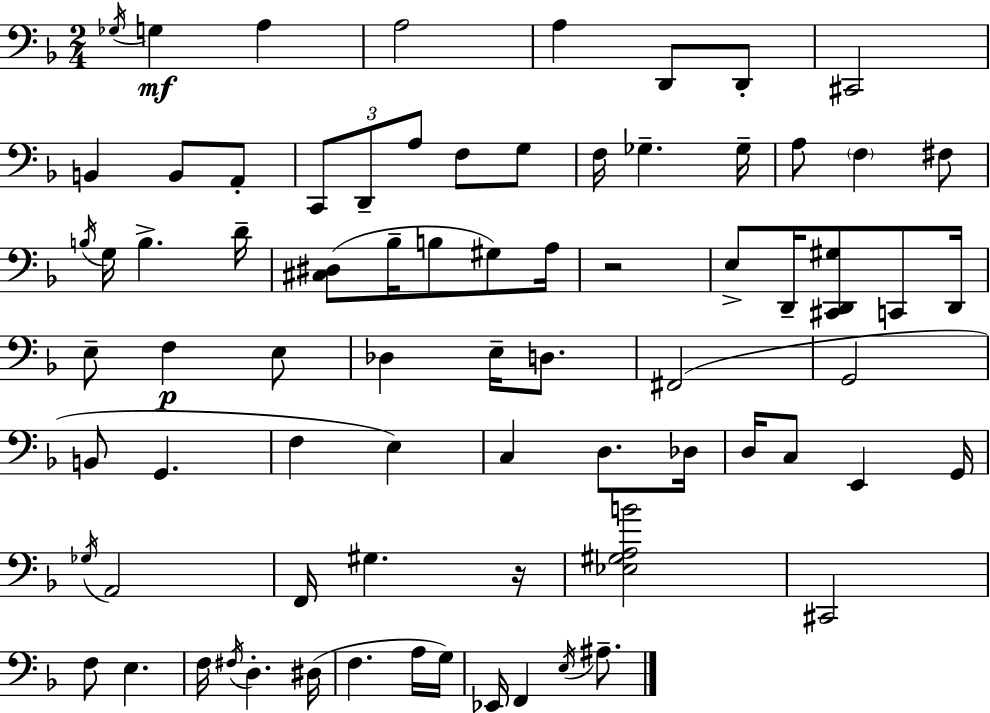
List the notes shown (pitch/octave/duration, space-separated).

{Gb3/s} G3/q A3/q A3/h A3/q D2/e D2/e C#2/h B2/q B2/e A2/e 3(C2/e D2/e A3/e) F3/e G3/e F3/s Gb3/q. Gb3/s A3/e F3/q F#3/e {B3/s} G3/s B3/q. D4/s [C#3,D#3]/e Bb3/s B3/e G#3/e A3/s R/h E3/e D2/s [C#2,D2,G#3]/e C2/e D2/s E3/e F3/q E3/e Db3/q E3/s D3/e. F#2/h G2/h B2/e G2/q. F3/q E3/q C3/q D3/e. Db3/s D3/s C3/e E2/q G2/s {Gb3/s} A2/h F2/s G#3/q. R/s [Eb3,G#3,A3,B4]/h C#2/h F3/e E3/q. F3/s {F#3/s} D3/q. D#3/s F3/q. A3/s G3/s Eb2/s F2/q {E3/s} A#3/e.